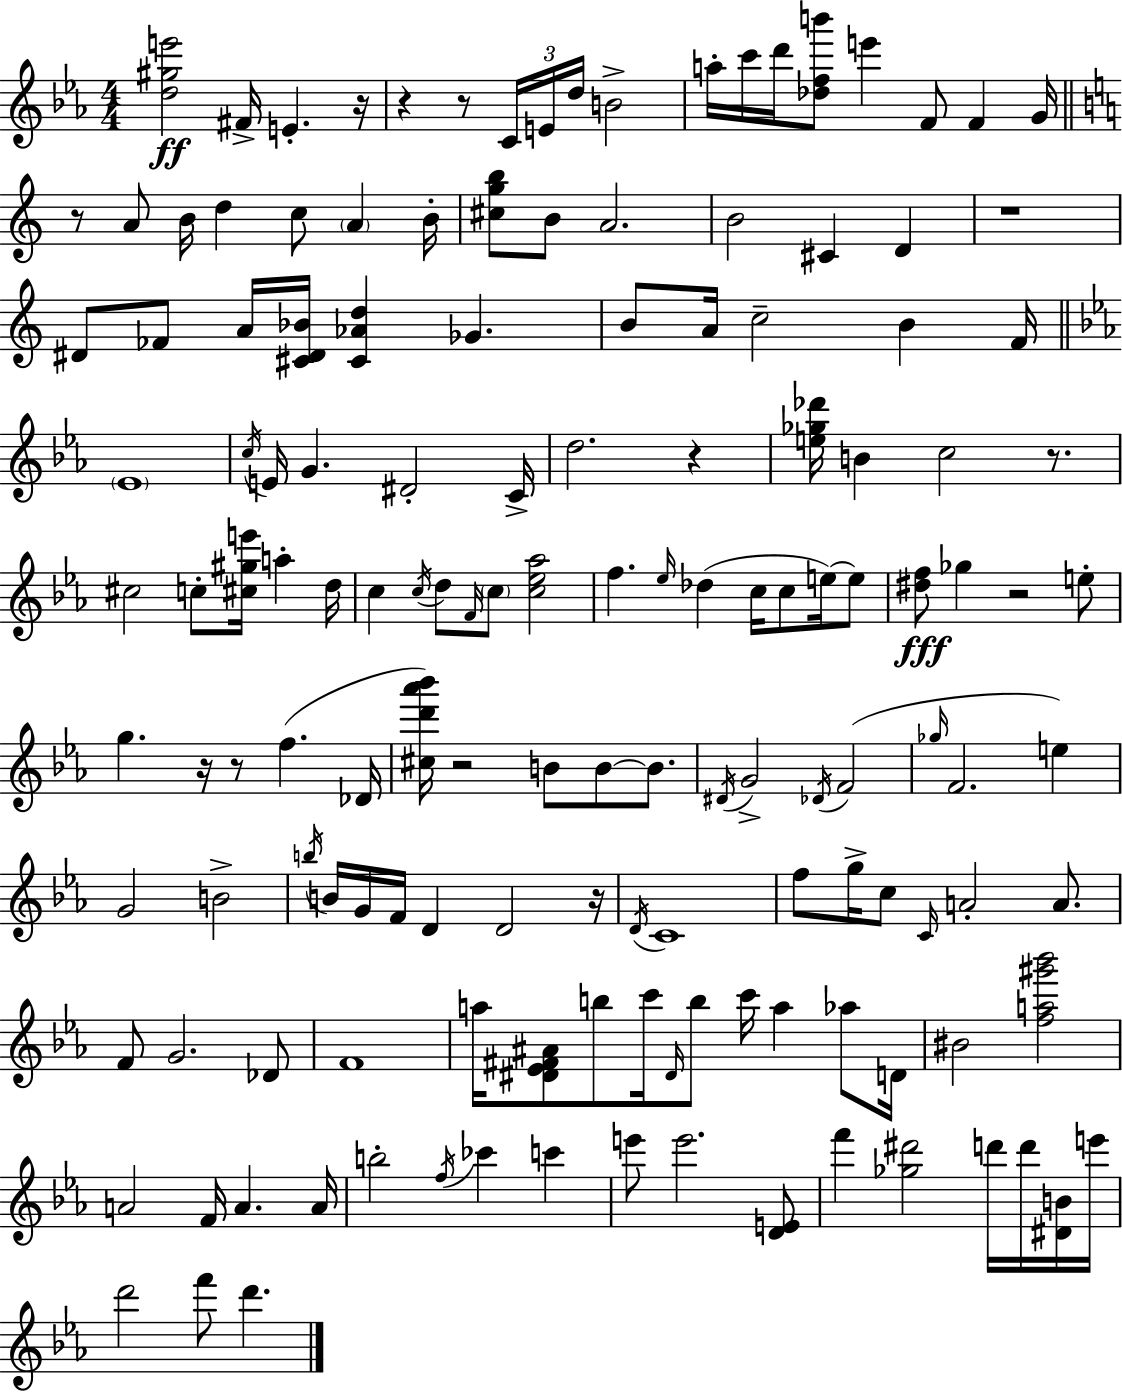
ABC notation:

X:1
T:
M:4/4
L:1/8
K:Cm
!ff![d^g=e']4 !accent!^F/2 .=E3 z/2 | z2 z (3C/2 =E/2 d/2 !accent!=B4 | .=a/2 c'/2 d'/2 [_df=b'] =e'2 F F2 G/2 ||
K:C
z A B/2 d2 c A2 .B/2 | [^cgb] B A6 | B4 ^C2 D2 | z8 |
^D _F A/2 [^C^D_B]/2 [^C_A=d]2 _G3 | B A/2 !tenuto!c4 B2 F/2 ||
K:Eb
E8 | {/c/2} =E/2 G3 .^D4 !accent!C/2 | d6 z2 | [=e_g_d']/2 =B2 c4 z3/2 |
^c4 .=c [^c^g=e']/2 .=a2 d/2 | c2 {/c/2} d {F/2} c [cea]4 | f3 {e/2} (_d2 c/2 c =e/2-) =e | !fff![^df] _g2 z4 .=e |
g3 z/2 z (f3 _D/2 | [^cd'a'b']/2) z4 =B =B- =B3/2 | {/^D/2} !accent!G4 {/_D/2} (F4 | {_g/2} F6 =e2) |
G4 !accent!=B4 | {/=b/2} =B/2 G/2 F/2 D2 D4 z/2 | {/D/2} C8 | f !accent!g/2 c {C/2} .=A4 =A3/2 |
F G6 _D | F8 | =a/2 [^DE^F^A] =b c'/2 {^D/2} =b c'/2 =a2 _a =D/2 | ^B4 [f=a^g'_b']4 |
=A4 F/2 =A3 =A/2 | .=b4 {/f/2} _c'2 =c'2 | =e' =e'6 [D=E] | f'2 [_g^d']4 =d'/2 =d'/2 [^D=B]/2 =e'/2 |
d'4 f' d'3 |]